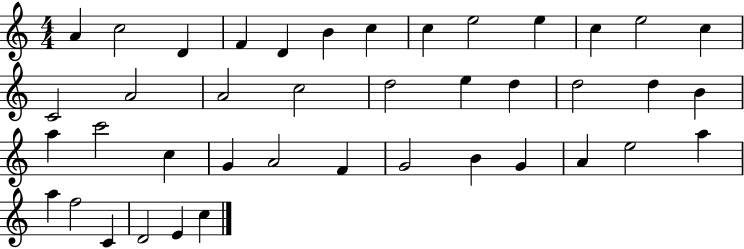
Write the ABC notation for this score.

X:1
T:
M:4/4
L:1/8
K:C
A2 c4 D2 | F2 D2 B2 c2 | c2 e4 e2 | c2 e4 c2 |
C4 A4 | A4 c4 | d4 e2 d2 | d4 d2 B2 |
a2 c'4 c2 | G2 A4 F2 | G4 B2 G2 | A2 e4 a2 |
a2 f4 C2 | D4 E2 c2 |]